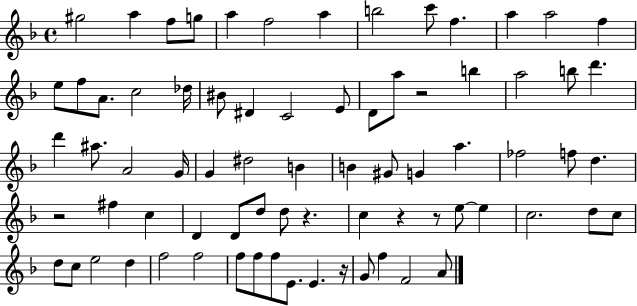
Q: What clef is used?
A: treble